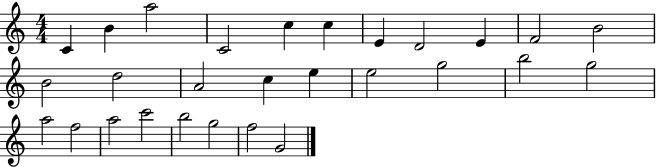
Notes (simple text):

C4/q B4/q A5/h C4/h C5/q C5/q E4/q D4/h E4/q F4/h B4/h B4/h D5/h A4/h C5/q E5/q E5/h G5/h B5/h G5/h A5/h F5/h A5/h C6/h B5/h G5/h F5/h G4/h